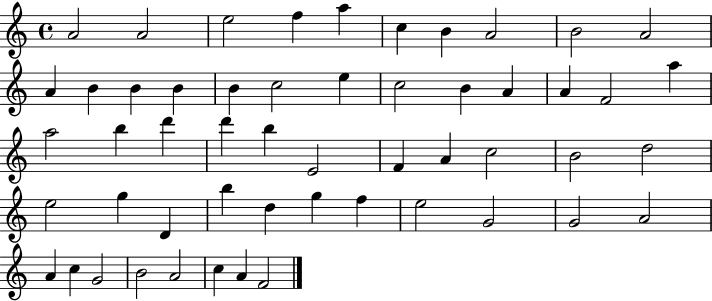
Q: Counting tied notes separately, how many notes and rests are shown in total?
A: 53